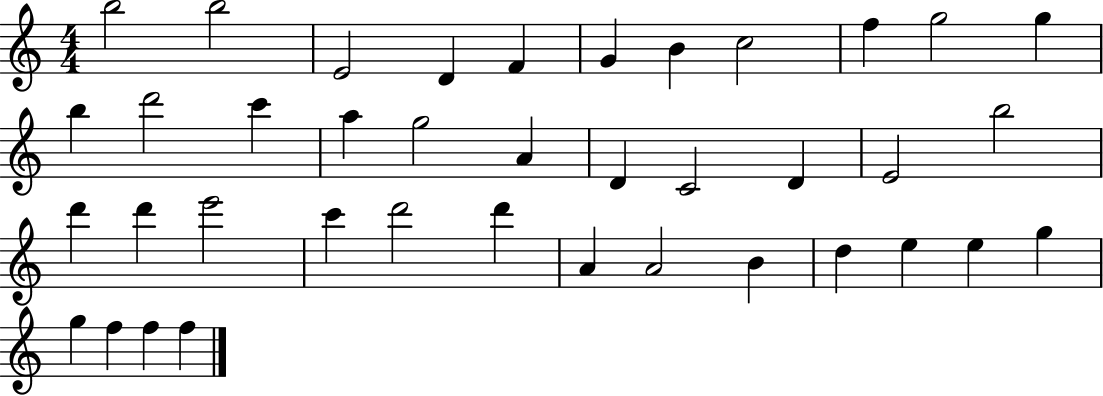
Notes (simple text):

B5/h B5/h E4/h D4/q F4/q G4/q B4/q C5/h F5/q G5/h G5/q B5/q D6/h C6/q A5/q G5/h A4/q D4/q C4/h D4/q E4/h B5/h D6/q D6/q E6/h C6/q D6/h D6/q A4/q A4/h B4/q D5/q E5/q E5/q G5/q G5/q F5/q F5/q F5/q